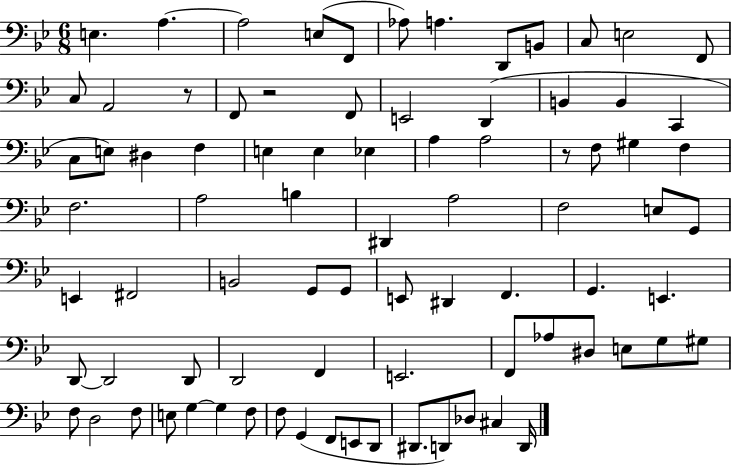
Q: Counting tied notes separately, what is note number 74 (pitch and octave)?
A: E2